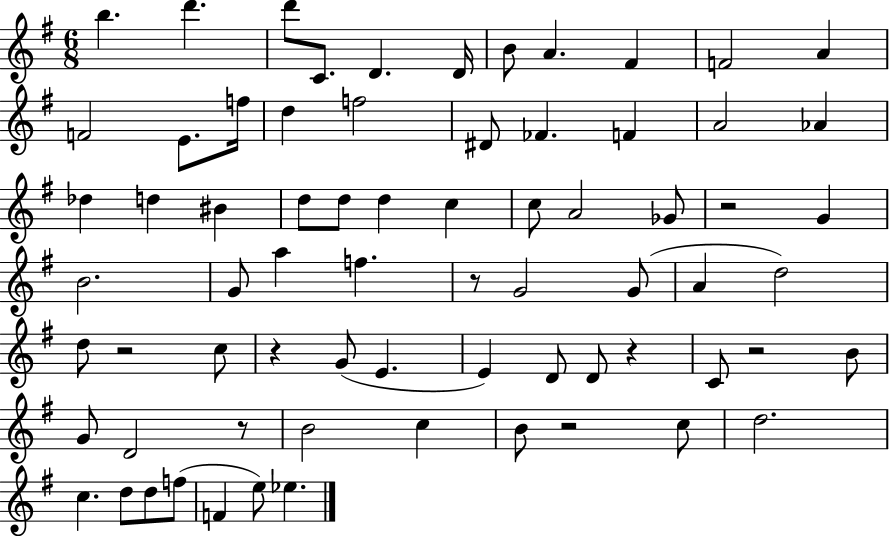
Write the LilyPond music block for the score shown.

{
  \clef treble
  \numericTimeSignature
  \time 6/8
  \key g \major
  b''4. d'''4. | d'''8 c'8. d'4. d'16 | b'8 a'4. fis'4 | f'2 a'4 | \break f'2 e'8. f''16 | d''4 f''2 | dis'8 fes'4. f'4 | a'2 aes'4 | \break des''4 d''4 bis'4 | d''8 d''8 d''4 c''4 | c''8 a'2 ges'8 | r2 g'4 | \break b'2. | g'8 a''4 f''4. | r8 g'2 g'8( | a'4 d''2) | \break d''8 r2 c''8 | r4 g'8( e'4. | e'4) d'8 d'8 r4 | c'8 r2 b'8 | \break g'8 d'2 r8 | b'2 c''4 | b'8 r2 c''8 | d''2. | \break c''4. d''8 d''8 f''8( | f'4 e''8) ees''4. | \bar "|."
}